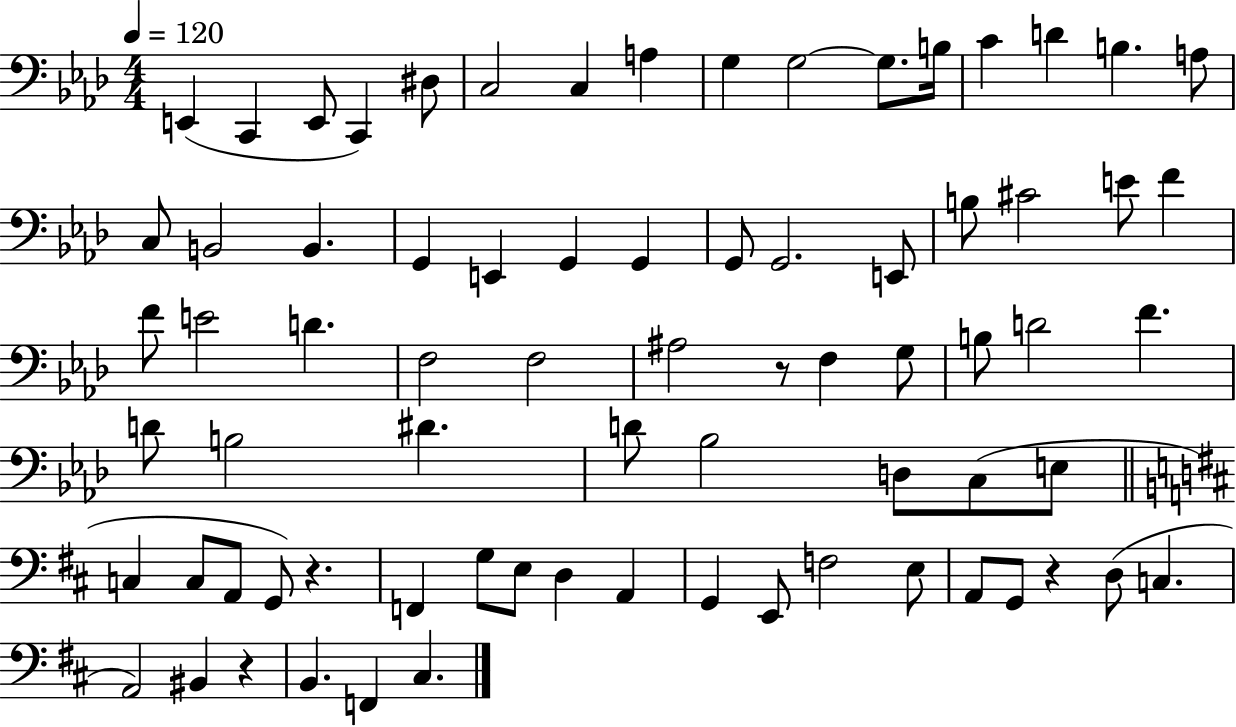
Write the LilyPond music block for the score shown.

{
  \clef bass
  \numericTimeSignature
  \time 4/4
  \key aes \major
  \tempo 4 = 120
  e,4( c,4 e,8 c,4) dis8 | c2 c4 a4 | g4 g2~ g8. b16 | c'4 d'4 b4. a8 | \break c8 b,2 b,4. | g,4 e,4 g,4 g,4 | g,8 g,2. e,8 | b8 cis'2 e'8 f'4 | \break f'8 e'2 d'4. | f2 f2 | ais2 r8 f4 g8 | b8 d'2 f'4. | \break d'8 b2 dis'4. | d'8 bes2 d8 c8( e8 | \bar "||" \break \key b \minor c4 c8 a,8 g,8) r4. | f,4 g8 e8 d4 a,4 | g,4 e,8 f2 e8 | a,8 g,8 r4 d8( c4. | \break a,2) bis,4 r4 | b,4. f,4 cis4. | \bar "|."
}